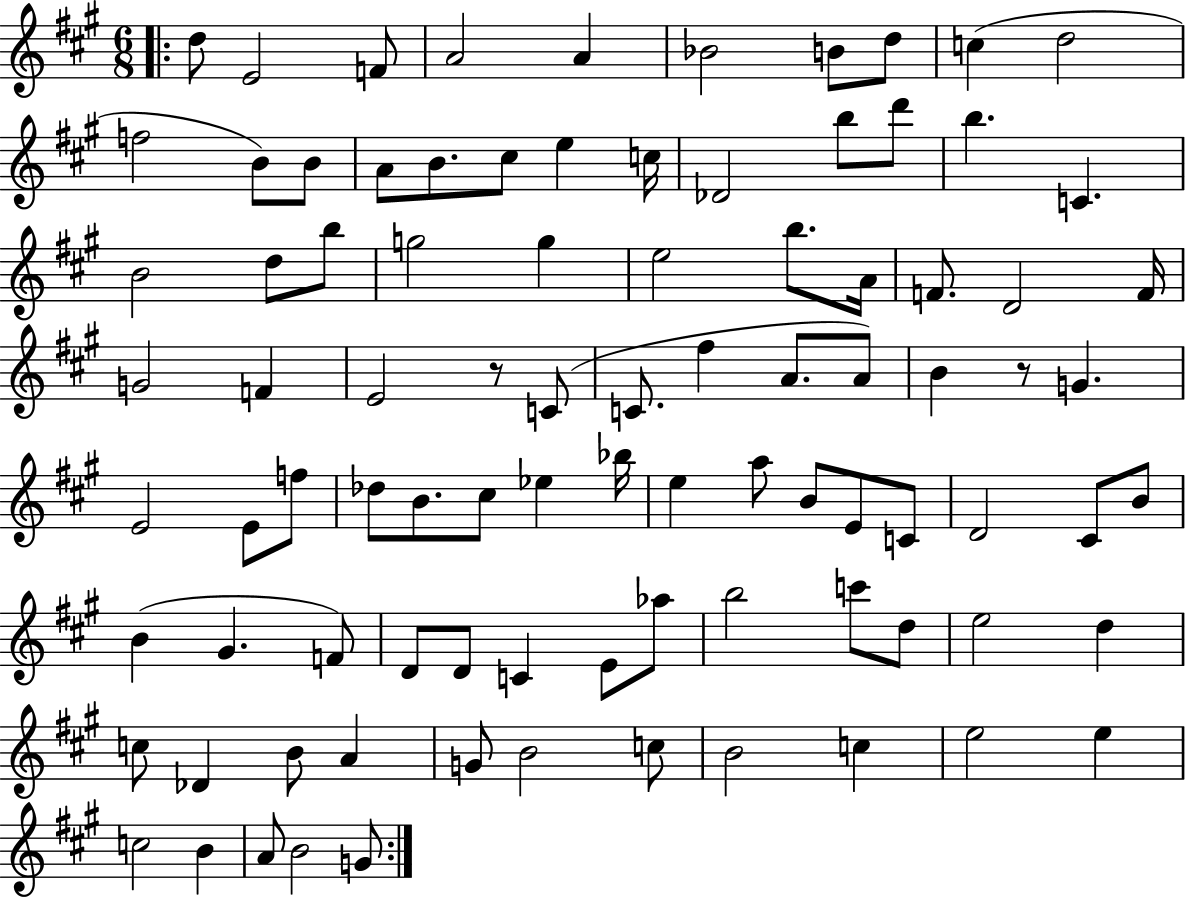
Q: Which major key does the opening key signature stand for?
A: A major